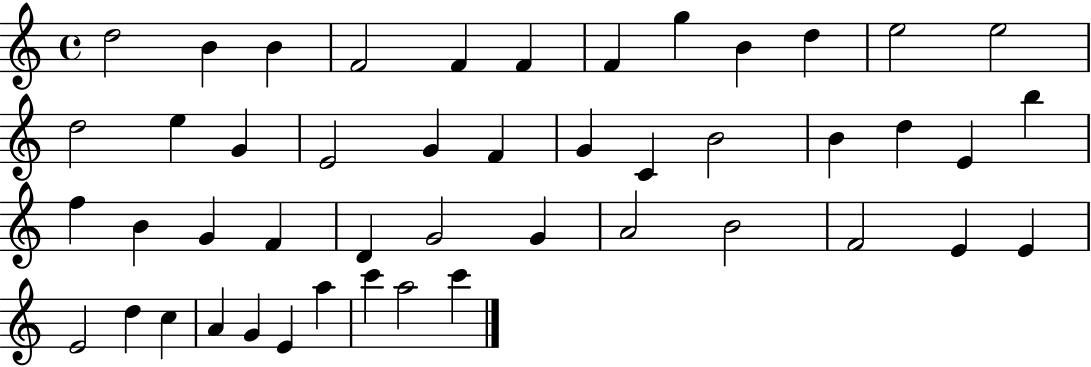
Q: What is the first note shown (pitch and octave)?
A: D5